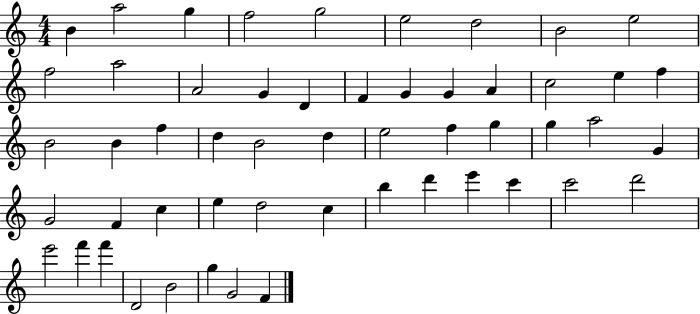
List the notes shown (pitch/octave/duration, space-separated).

B4/q A5/h G5/q F5/h G5/h E5/h D5/h B4/h E5/h F5/h A5/h A4/h G4/q D4/q F4/q G4/q G4/q A4/q C5/h E5/q F5/q B4/h B4/q F5/q D5/q B4/h D5/q E5/h F5/q G5/q G5/q A5/h G4/q G4/h F4/q C5/q E5/q D5/h C5/q B5/q D6/q E6/q C6/q C6/h D6/h E6/h F6/q F6/q D4/h B4/h G5/q G4/h F4/q